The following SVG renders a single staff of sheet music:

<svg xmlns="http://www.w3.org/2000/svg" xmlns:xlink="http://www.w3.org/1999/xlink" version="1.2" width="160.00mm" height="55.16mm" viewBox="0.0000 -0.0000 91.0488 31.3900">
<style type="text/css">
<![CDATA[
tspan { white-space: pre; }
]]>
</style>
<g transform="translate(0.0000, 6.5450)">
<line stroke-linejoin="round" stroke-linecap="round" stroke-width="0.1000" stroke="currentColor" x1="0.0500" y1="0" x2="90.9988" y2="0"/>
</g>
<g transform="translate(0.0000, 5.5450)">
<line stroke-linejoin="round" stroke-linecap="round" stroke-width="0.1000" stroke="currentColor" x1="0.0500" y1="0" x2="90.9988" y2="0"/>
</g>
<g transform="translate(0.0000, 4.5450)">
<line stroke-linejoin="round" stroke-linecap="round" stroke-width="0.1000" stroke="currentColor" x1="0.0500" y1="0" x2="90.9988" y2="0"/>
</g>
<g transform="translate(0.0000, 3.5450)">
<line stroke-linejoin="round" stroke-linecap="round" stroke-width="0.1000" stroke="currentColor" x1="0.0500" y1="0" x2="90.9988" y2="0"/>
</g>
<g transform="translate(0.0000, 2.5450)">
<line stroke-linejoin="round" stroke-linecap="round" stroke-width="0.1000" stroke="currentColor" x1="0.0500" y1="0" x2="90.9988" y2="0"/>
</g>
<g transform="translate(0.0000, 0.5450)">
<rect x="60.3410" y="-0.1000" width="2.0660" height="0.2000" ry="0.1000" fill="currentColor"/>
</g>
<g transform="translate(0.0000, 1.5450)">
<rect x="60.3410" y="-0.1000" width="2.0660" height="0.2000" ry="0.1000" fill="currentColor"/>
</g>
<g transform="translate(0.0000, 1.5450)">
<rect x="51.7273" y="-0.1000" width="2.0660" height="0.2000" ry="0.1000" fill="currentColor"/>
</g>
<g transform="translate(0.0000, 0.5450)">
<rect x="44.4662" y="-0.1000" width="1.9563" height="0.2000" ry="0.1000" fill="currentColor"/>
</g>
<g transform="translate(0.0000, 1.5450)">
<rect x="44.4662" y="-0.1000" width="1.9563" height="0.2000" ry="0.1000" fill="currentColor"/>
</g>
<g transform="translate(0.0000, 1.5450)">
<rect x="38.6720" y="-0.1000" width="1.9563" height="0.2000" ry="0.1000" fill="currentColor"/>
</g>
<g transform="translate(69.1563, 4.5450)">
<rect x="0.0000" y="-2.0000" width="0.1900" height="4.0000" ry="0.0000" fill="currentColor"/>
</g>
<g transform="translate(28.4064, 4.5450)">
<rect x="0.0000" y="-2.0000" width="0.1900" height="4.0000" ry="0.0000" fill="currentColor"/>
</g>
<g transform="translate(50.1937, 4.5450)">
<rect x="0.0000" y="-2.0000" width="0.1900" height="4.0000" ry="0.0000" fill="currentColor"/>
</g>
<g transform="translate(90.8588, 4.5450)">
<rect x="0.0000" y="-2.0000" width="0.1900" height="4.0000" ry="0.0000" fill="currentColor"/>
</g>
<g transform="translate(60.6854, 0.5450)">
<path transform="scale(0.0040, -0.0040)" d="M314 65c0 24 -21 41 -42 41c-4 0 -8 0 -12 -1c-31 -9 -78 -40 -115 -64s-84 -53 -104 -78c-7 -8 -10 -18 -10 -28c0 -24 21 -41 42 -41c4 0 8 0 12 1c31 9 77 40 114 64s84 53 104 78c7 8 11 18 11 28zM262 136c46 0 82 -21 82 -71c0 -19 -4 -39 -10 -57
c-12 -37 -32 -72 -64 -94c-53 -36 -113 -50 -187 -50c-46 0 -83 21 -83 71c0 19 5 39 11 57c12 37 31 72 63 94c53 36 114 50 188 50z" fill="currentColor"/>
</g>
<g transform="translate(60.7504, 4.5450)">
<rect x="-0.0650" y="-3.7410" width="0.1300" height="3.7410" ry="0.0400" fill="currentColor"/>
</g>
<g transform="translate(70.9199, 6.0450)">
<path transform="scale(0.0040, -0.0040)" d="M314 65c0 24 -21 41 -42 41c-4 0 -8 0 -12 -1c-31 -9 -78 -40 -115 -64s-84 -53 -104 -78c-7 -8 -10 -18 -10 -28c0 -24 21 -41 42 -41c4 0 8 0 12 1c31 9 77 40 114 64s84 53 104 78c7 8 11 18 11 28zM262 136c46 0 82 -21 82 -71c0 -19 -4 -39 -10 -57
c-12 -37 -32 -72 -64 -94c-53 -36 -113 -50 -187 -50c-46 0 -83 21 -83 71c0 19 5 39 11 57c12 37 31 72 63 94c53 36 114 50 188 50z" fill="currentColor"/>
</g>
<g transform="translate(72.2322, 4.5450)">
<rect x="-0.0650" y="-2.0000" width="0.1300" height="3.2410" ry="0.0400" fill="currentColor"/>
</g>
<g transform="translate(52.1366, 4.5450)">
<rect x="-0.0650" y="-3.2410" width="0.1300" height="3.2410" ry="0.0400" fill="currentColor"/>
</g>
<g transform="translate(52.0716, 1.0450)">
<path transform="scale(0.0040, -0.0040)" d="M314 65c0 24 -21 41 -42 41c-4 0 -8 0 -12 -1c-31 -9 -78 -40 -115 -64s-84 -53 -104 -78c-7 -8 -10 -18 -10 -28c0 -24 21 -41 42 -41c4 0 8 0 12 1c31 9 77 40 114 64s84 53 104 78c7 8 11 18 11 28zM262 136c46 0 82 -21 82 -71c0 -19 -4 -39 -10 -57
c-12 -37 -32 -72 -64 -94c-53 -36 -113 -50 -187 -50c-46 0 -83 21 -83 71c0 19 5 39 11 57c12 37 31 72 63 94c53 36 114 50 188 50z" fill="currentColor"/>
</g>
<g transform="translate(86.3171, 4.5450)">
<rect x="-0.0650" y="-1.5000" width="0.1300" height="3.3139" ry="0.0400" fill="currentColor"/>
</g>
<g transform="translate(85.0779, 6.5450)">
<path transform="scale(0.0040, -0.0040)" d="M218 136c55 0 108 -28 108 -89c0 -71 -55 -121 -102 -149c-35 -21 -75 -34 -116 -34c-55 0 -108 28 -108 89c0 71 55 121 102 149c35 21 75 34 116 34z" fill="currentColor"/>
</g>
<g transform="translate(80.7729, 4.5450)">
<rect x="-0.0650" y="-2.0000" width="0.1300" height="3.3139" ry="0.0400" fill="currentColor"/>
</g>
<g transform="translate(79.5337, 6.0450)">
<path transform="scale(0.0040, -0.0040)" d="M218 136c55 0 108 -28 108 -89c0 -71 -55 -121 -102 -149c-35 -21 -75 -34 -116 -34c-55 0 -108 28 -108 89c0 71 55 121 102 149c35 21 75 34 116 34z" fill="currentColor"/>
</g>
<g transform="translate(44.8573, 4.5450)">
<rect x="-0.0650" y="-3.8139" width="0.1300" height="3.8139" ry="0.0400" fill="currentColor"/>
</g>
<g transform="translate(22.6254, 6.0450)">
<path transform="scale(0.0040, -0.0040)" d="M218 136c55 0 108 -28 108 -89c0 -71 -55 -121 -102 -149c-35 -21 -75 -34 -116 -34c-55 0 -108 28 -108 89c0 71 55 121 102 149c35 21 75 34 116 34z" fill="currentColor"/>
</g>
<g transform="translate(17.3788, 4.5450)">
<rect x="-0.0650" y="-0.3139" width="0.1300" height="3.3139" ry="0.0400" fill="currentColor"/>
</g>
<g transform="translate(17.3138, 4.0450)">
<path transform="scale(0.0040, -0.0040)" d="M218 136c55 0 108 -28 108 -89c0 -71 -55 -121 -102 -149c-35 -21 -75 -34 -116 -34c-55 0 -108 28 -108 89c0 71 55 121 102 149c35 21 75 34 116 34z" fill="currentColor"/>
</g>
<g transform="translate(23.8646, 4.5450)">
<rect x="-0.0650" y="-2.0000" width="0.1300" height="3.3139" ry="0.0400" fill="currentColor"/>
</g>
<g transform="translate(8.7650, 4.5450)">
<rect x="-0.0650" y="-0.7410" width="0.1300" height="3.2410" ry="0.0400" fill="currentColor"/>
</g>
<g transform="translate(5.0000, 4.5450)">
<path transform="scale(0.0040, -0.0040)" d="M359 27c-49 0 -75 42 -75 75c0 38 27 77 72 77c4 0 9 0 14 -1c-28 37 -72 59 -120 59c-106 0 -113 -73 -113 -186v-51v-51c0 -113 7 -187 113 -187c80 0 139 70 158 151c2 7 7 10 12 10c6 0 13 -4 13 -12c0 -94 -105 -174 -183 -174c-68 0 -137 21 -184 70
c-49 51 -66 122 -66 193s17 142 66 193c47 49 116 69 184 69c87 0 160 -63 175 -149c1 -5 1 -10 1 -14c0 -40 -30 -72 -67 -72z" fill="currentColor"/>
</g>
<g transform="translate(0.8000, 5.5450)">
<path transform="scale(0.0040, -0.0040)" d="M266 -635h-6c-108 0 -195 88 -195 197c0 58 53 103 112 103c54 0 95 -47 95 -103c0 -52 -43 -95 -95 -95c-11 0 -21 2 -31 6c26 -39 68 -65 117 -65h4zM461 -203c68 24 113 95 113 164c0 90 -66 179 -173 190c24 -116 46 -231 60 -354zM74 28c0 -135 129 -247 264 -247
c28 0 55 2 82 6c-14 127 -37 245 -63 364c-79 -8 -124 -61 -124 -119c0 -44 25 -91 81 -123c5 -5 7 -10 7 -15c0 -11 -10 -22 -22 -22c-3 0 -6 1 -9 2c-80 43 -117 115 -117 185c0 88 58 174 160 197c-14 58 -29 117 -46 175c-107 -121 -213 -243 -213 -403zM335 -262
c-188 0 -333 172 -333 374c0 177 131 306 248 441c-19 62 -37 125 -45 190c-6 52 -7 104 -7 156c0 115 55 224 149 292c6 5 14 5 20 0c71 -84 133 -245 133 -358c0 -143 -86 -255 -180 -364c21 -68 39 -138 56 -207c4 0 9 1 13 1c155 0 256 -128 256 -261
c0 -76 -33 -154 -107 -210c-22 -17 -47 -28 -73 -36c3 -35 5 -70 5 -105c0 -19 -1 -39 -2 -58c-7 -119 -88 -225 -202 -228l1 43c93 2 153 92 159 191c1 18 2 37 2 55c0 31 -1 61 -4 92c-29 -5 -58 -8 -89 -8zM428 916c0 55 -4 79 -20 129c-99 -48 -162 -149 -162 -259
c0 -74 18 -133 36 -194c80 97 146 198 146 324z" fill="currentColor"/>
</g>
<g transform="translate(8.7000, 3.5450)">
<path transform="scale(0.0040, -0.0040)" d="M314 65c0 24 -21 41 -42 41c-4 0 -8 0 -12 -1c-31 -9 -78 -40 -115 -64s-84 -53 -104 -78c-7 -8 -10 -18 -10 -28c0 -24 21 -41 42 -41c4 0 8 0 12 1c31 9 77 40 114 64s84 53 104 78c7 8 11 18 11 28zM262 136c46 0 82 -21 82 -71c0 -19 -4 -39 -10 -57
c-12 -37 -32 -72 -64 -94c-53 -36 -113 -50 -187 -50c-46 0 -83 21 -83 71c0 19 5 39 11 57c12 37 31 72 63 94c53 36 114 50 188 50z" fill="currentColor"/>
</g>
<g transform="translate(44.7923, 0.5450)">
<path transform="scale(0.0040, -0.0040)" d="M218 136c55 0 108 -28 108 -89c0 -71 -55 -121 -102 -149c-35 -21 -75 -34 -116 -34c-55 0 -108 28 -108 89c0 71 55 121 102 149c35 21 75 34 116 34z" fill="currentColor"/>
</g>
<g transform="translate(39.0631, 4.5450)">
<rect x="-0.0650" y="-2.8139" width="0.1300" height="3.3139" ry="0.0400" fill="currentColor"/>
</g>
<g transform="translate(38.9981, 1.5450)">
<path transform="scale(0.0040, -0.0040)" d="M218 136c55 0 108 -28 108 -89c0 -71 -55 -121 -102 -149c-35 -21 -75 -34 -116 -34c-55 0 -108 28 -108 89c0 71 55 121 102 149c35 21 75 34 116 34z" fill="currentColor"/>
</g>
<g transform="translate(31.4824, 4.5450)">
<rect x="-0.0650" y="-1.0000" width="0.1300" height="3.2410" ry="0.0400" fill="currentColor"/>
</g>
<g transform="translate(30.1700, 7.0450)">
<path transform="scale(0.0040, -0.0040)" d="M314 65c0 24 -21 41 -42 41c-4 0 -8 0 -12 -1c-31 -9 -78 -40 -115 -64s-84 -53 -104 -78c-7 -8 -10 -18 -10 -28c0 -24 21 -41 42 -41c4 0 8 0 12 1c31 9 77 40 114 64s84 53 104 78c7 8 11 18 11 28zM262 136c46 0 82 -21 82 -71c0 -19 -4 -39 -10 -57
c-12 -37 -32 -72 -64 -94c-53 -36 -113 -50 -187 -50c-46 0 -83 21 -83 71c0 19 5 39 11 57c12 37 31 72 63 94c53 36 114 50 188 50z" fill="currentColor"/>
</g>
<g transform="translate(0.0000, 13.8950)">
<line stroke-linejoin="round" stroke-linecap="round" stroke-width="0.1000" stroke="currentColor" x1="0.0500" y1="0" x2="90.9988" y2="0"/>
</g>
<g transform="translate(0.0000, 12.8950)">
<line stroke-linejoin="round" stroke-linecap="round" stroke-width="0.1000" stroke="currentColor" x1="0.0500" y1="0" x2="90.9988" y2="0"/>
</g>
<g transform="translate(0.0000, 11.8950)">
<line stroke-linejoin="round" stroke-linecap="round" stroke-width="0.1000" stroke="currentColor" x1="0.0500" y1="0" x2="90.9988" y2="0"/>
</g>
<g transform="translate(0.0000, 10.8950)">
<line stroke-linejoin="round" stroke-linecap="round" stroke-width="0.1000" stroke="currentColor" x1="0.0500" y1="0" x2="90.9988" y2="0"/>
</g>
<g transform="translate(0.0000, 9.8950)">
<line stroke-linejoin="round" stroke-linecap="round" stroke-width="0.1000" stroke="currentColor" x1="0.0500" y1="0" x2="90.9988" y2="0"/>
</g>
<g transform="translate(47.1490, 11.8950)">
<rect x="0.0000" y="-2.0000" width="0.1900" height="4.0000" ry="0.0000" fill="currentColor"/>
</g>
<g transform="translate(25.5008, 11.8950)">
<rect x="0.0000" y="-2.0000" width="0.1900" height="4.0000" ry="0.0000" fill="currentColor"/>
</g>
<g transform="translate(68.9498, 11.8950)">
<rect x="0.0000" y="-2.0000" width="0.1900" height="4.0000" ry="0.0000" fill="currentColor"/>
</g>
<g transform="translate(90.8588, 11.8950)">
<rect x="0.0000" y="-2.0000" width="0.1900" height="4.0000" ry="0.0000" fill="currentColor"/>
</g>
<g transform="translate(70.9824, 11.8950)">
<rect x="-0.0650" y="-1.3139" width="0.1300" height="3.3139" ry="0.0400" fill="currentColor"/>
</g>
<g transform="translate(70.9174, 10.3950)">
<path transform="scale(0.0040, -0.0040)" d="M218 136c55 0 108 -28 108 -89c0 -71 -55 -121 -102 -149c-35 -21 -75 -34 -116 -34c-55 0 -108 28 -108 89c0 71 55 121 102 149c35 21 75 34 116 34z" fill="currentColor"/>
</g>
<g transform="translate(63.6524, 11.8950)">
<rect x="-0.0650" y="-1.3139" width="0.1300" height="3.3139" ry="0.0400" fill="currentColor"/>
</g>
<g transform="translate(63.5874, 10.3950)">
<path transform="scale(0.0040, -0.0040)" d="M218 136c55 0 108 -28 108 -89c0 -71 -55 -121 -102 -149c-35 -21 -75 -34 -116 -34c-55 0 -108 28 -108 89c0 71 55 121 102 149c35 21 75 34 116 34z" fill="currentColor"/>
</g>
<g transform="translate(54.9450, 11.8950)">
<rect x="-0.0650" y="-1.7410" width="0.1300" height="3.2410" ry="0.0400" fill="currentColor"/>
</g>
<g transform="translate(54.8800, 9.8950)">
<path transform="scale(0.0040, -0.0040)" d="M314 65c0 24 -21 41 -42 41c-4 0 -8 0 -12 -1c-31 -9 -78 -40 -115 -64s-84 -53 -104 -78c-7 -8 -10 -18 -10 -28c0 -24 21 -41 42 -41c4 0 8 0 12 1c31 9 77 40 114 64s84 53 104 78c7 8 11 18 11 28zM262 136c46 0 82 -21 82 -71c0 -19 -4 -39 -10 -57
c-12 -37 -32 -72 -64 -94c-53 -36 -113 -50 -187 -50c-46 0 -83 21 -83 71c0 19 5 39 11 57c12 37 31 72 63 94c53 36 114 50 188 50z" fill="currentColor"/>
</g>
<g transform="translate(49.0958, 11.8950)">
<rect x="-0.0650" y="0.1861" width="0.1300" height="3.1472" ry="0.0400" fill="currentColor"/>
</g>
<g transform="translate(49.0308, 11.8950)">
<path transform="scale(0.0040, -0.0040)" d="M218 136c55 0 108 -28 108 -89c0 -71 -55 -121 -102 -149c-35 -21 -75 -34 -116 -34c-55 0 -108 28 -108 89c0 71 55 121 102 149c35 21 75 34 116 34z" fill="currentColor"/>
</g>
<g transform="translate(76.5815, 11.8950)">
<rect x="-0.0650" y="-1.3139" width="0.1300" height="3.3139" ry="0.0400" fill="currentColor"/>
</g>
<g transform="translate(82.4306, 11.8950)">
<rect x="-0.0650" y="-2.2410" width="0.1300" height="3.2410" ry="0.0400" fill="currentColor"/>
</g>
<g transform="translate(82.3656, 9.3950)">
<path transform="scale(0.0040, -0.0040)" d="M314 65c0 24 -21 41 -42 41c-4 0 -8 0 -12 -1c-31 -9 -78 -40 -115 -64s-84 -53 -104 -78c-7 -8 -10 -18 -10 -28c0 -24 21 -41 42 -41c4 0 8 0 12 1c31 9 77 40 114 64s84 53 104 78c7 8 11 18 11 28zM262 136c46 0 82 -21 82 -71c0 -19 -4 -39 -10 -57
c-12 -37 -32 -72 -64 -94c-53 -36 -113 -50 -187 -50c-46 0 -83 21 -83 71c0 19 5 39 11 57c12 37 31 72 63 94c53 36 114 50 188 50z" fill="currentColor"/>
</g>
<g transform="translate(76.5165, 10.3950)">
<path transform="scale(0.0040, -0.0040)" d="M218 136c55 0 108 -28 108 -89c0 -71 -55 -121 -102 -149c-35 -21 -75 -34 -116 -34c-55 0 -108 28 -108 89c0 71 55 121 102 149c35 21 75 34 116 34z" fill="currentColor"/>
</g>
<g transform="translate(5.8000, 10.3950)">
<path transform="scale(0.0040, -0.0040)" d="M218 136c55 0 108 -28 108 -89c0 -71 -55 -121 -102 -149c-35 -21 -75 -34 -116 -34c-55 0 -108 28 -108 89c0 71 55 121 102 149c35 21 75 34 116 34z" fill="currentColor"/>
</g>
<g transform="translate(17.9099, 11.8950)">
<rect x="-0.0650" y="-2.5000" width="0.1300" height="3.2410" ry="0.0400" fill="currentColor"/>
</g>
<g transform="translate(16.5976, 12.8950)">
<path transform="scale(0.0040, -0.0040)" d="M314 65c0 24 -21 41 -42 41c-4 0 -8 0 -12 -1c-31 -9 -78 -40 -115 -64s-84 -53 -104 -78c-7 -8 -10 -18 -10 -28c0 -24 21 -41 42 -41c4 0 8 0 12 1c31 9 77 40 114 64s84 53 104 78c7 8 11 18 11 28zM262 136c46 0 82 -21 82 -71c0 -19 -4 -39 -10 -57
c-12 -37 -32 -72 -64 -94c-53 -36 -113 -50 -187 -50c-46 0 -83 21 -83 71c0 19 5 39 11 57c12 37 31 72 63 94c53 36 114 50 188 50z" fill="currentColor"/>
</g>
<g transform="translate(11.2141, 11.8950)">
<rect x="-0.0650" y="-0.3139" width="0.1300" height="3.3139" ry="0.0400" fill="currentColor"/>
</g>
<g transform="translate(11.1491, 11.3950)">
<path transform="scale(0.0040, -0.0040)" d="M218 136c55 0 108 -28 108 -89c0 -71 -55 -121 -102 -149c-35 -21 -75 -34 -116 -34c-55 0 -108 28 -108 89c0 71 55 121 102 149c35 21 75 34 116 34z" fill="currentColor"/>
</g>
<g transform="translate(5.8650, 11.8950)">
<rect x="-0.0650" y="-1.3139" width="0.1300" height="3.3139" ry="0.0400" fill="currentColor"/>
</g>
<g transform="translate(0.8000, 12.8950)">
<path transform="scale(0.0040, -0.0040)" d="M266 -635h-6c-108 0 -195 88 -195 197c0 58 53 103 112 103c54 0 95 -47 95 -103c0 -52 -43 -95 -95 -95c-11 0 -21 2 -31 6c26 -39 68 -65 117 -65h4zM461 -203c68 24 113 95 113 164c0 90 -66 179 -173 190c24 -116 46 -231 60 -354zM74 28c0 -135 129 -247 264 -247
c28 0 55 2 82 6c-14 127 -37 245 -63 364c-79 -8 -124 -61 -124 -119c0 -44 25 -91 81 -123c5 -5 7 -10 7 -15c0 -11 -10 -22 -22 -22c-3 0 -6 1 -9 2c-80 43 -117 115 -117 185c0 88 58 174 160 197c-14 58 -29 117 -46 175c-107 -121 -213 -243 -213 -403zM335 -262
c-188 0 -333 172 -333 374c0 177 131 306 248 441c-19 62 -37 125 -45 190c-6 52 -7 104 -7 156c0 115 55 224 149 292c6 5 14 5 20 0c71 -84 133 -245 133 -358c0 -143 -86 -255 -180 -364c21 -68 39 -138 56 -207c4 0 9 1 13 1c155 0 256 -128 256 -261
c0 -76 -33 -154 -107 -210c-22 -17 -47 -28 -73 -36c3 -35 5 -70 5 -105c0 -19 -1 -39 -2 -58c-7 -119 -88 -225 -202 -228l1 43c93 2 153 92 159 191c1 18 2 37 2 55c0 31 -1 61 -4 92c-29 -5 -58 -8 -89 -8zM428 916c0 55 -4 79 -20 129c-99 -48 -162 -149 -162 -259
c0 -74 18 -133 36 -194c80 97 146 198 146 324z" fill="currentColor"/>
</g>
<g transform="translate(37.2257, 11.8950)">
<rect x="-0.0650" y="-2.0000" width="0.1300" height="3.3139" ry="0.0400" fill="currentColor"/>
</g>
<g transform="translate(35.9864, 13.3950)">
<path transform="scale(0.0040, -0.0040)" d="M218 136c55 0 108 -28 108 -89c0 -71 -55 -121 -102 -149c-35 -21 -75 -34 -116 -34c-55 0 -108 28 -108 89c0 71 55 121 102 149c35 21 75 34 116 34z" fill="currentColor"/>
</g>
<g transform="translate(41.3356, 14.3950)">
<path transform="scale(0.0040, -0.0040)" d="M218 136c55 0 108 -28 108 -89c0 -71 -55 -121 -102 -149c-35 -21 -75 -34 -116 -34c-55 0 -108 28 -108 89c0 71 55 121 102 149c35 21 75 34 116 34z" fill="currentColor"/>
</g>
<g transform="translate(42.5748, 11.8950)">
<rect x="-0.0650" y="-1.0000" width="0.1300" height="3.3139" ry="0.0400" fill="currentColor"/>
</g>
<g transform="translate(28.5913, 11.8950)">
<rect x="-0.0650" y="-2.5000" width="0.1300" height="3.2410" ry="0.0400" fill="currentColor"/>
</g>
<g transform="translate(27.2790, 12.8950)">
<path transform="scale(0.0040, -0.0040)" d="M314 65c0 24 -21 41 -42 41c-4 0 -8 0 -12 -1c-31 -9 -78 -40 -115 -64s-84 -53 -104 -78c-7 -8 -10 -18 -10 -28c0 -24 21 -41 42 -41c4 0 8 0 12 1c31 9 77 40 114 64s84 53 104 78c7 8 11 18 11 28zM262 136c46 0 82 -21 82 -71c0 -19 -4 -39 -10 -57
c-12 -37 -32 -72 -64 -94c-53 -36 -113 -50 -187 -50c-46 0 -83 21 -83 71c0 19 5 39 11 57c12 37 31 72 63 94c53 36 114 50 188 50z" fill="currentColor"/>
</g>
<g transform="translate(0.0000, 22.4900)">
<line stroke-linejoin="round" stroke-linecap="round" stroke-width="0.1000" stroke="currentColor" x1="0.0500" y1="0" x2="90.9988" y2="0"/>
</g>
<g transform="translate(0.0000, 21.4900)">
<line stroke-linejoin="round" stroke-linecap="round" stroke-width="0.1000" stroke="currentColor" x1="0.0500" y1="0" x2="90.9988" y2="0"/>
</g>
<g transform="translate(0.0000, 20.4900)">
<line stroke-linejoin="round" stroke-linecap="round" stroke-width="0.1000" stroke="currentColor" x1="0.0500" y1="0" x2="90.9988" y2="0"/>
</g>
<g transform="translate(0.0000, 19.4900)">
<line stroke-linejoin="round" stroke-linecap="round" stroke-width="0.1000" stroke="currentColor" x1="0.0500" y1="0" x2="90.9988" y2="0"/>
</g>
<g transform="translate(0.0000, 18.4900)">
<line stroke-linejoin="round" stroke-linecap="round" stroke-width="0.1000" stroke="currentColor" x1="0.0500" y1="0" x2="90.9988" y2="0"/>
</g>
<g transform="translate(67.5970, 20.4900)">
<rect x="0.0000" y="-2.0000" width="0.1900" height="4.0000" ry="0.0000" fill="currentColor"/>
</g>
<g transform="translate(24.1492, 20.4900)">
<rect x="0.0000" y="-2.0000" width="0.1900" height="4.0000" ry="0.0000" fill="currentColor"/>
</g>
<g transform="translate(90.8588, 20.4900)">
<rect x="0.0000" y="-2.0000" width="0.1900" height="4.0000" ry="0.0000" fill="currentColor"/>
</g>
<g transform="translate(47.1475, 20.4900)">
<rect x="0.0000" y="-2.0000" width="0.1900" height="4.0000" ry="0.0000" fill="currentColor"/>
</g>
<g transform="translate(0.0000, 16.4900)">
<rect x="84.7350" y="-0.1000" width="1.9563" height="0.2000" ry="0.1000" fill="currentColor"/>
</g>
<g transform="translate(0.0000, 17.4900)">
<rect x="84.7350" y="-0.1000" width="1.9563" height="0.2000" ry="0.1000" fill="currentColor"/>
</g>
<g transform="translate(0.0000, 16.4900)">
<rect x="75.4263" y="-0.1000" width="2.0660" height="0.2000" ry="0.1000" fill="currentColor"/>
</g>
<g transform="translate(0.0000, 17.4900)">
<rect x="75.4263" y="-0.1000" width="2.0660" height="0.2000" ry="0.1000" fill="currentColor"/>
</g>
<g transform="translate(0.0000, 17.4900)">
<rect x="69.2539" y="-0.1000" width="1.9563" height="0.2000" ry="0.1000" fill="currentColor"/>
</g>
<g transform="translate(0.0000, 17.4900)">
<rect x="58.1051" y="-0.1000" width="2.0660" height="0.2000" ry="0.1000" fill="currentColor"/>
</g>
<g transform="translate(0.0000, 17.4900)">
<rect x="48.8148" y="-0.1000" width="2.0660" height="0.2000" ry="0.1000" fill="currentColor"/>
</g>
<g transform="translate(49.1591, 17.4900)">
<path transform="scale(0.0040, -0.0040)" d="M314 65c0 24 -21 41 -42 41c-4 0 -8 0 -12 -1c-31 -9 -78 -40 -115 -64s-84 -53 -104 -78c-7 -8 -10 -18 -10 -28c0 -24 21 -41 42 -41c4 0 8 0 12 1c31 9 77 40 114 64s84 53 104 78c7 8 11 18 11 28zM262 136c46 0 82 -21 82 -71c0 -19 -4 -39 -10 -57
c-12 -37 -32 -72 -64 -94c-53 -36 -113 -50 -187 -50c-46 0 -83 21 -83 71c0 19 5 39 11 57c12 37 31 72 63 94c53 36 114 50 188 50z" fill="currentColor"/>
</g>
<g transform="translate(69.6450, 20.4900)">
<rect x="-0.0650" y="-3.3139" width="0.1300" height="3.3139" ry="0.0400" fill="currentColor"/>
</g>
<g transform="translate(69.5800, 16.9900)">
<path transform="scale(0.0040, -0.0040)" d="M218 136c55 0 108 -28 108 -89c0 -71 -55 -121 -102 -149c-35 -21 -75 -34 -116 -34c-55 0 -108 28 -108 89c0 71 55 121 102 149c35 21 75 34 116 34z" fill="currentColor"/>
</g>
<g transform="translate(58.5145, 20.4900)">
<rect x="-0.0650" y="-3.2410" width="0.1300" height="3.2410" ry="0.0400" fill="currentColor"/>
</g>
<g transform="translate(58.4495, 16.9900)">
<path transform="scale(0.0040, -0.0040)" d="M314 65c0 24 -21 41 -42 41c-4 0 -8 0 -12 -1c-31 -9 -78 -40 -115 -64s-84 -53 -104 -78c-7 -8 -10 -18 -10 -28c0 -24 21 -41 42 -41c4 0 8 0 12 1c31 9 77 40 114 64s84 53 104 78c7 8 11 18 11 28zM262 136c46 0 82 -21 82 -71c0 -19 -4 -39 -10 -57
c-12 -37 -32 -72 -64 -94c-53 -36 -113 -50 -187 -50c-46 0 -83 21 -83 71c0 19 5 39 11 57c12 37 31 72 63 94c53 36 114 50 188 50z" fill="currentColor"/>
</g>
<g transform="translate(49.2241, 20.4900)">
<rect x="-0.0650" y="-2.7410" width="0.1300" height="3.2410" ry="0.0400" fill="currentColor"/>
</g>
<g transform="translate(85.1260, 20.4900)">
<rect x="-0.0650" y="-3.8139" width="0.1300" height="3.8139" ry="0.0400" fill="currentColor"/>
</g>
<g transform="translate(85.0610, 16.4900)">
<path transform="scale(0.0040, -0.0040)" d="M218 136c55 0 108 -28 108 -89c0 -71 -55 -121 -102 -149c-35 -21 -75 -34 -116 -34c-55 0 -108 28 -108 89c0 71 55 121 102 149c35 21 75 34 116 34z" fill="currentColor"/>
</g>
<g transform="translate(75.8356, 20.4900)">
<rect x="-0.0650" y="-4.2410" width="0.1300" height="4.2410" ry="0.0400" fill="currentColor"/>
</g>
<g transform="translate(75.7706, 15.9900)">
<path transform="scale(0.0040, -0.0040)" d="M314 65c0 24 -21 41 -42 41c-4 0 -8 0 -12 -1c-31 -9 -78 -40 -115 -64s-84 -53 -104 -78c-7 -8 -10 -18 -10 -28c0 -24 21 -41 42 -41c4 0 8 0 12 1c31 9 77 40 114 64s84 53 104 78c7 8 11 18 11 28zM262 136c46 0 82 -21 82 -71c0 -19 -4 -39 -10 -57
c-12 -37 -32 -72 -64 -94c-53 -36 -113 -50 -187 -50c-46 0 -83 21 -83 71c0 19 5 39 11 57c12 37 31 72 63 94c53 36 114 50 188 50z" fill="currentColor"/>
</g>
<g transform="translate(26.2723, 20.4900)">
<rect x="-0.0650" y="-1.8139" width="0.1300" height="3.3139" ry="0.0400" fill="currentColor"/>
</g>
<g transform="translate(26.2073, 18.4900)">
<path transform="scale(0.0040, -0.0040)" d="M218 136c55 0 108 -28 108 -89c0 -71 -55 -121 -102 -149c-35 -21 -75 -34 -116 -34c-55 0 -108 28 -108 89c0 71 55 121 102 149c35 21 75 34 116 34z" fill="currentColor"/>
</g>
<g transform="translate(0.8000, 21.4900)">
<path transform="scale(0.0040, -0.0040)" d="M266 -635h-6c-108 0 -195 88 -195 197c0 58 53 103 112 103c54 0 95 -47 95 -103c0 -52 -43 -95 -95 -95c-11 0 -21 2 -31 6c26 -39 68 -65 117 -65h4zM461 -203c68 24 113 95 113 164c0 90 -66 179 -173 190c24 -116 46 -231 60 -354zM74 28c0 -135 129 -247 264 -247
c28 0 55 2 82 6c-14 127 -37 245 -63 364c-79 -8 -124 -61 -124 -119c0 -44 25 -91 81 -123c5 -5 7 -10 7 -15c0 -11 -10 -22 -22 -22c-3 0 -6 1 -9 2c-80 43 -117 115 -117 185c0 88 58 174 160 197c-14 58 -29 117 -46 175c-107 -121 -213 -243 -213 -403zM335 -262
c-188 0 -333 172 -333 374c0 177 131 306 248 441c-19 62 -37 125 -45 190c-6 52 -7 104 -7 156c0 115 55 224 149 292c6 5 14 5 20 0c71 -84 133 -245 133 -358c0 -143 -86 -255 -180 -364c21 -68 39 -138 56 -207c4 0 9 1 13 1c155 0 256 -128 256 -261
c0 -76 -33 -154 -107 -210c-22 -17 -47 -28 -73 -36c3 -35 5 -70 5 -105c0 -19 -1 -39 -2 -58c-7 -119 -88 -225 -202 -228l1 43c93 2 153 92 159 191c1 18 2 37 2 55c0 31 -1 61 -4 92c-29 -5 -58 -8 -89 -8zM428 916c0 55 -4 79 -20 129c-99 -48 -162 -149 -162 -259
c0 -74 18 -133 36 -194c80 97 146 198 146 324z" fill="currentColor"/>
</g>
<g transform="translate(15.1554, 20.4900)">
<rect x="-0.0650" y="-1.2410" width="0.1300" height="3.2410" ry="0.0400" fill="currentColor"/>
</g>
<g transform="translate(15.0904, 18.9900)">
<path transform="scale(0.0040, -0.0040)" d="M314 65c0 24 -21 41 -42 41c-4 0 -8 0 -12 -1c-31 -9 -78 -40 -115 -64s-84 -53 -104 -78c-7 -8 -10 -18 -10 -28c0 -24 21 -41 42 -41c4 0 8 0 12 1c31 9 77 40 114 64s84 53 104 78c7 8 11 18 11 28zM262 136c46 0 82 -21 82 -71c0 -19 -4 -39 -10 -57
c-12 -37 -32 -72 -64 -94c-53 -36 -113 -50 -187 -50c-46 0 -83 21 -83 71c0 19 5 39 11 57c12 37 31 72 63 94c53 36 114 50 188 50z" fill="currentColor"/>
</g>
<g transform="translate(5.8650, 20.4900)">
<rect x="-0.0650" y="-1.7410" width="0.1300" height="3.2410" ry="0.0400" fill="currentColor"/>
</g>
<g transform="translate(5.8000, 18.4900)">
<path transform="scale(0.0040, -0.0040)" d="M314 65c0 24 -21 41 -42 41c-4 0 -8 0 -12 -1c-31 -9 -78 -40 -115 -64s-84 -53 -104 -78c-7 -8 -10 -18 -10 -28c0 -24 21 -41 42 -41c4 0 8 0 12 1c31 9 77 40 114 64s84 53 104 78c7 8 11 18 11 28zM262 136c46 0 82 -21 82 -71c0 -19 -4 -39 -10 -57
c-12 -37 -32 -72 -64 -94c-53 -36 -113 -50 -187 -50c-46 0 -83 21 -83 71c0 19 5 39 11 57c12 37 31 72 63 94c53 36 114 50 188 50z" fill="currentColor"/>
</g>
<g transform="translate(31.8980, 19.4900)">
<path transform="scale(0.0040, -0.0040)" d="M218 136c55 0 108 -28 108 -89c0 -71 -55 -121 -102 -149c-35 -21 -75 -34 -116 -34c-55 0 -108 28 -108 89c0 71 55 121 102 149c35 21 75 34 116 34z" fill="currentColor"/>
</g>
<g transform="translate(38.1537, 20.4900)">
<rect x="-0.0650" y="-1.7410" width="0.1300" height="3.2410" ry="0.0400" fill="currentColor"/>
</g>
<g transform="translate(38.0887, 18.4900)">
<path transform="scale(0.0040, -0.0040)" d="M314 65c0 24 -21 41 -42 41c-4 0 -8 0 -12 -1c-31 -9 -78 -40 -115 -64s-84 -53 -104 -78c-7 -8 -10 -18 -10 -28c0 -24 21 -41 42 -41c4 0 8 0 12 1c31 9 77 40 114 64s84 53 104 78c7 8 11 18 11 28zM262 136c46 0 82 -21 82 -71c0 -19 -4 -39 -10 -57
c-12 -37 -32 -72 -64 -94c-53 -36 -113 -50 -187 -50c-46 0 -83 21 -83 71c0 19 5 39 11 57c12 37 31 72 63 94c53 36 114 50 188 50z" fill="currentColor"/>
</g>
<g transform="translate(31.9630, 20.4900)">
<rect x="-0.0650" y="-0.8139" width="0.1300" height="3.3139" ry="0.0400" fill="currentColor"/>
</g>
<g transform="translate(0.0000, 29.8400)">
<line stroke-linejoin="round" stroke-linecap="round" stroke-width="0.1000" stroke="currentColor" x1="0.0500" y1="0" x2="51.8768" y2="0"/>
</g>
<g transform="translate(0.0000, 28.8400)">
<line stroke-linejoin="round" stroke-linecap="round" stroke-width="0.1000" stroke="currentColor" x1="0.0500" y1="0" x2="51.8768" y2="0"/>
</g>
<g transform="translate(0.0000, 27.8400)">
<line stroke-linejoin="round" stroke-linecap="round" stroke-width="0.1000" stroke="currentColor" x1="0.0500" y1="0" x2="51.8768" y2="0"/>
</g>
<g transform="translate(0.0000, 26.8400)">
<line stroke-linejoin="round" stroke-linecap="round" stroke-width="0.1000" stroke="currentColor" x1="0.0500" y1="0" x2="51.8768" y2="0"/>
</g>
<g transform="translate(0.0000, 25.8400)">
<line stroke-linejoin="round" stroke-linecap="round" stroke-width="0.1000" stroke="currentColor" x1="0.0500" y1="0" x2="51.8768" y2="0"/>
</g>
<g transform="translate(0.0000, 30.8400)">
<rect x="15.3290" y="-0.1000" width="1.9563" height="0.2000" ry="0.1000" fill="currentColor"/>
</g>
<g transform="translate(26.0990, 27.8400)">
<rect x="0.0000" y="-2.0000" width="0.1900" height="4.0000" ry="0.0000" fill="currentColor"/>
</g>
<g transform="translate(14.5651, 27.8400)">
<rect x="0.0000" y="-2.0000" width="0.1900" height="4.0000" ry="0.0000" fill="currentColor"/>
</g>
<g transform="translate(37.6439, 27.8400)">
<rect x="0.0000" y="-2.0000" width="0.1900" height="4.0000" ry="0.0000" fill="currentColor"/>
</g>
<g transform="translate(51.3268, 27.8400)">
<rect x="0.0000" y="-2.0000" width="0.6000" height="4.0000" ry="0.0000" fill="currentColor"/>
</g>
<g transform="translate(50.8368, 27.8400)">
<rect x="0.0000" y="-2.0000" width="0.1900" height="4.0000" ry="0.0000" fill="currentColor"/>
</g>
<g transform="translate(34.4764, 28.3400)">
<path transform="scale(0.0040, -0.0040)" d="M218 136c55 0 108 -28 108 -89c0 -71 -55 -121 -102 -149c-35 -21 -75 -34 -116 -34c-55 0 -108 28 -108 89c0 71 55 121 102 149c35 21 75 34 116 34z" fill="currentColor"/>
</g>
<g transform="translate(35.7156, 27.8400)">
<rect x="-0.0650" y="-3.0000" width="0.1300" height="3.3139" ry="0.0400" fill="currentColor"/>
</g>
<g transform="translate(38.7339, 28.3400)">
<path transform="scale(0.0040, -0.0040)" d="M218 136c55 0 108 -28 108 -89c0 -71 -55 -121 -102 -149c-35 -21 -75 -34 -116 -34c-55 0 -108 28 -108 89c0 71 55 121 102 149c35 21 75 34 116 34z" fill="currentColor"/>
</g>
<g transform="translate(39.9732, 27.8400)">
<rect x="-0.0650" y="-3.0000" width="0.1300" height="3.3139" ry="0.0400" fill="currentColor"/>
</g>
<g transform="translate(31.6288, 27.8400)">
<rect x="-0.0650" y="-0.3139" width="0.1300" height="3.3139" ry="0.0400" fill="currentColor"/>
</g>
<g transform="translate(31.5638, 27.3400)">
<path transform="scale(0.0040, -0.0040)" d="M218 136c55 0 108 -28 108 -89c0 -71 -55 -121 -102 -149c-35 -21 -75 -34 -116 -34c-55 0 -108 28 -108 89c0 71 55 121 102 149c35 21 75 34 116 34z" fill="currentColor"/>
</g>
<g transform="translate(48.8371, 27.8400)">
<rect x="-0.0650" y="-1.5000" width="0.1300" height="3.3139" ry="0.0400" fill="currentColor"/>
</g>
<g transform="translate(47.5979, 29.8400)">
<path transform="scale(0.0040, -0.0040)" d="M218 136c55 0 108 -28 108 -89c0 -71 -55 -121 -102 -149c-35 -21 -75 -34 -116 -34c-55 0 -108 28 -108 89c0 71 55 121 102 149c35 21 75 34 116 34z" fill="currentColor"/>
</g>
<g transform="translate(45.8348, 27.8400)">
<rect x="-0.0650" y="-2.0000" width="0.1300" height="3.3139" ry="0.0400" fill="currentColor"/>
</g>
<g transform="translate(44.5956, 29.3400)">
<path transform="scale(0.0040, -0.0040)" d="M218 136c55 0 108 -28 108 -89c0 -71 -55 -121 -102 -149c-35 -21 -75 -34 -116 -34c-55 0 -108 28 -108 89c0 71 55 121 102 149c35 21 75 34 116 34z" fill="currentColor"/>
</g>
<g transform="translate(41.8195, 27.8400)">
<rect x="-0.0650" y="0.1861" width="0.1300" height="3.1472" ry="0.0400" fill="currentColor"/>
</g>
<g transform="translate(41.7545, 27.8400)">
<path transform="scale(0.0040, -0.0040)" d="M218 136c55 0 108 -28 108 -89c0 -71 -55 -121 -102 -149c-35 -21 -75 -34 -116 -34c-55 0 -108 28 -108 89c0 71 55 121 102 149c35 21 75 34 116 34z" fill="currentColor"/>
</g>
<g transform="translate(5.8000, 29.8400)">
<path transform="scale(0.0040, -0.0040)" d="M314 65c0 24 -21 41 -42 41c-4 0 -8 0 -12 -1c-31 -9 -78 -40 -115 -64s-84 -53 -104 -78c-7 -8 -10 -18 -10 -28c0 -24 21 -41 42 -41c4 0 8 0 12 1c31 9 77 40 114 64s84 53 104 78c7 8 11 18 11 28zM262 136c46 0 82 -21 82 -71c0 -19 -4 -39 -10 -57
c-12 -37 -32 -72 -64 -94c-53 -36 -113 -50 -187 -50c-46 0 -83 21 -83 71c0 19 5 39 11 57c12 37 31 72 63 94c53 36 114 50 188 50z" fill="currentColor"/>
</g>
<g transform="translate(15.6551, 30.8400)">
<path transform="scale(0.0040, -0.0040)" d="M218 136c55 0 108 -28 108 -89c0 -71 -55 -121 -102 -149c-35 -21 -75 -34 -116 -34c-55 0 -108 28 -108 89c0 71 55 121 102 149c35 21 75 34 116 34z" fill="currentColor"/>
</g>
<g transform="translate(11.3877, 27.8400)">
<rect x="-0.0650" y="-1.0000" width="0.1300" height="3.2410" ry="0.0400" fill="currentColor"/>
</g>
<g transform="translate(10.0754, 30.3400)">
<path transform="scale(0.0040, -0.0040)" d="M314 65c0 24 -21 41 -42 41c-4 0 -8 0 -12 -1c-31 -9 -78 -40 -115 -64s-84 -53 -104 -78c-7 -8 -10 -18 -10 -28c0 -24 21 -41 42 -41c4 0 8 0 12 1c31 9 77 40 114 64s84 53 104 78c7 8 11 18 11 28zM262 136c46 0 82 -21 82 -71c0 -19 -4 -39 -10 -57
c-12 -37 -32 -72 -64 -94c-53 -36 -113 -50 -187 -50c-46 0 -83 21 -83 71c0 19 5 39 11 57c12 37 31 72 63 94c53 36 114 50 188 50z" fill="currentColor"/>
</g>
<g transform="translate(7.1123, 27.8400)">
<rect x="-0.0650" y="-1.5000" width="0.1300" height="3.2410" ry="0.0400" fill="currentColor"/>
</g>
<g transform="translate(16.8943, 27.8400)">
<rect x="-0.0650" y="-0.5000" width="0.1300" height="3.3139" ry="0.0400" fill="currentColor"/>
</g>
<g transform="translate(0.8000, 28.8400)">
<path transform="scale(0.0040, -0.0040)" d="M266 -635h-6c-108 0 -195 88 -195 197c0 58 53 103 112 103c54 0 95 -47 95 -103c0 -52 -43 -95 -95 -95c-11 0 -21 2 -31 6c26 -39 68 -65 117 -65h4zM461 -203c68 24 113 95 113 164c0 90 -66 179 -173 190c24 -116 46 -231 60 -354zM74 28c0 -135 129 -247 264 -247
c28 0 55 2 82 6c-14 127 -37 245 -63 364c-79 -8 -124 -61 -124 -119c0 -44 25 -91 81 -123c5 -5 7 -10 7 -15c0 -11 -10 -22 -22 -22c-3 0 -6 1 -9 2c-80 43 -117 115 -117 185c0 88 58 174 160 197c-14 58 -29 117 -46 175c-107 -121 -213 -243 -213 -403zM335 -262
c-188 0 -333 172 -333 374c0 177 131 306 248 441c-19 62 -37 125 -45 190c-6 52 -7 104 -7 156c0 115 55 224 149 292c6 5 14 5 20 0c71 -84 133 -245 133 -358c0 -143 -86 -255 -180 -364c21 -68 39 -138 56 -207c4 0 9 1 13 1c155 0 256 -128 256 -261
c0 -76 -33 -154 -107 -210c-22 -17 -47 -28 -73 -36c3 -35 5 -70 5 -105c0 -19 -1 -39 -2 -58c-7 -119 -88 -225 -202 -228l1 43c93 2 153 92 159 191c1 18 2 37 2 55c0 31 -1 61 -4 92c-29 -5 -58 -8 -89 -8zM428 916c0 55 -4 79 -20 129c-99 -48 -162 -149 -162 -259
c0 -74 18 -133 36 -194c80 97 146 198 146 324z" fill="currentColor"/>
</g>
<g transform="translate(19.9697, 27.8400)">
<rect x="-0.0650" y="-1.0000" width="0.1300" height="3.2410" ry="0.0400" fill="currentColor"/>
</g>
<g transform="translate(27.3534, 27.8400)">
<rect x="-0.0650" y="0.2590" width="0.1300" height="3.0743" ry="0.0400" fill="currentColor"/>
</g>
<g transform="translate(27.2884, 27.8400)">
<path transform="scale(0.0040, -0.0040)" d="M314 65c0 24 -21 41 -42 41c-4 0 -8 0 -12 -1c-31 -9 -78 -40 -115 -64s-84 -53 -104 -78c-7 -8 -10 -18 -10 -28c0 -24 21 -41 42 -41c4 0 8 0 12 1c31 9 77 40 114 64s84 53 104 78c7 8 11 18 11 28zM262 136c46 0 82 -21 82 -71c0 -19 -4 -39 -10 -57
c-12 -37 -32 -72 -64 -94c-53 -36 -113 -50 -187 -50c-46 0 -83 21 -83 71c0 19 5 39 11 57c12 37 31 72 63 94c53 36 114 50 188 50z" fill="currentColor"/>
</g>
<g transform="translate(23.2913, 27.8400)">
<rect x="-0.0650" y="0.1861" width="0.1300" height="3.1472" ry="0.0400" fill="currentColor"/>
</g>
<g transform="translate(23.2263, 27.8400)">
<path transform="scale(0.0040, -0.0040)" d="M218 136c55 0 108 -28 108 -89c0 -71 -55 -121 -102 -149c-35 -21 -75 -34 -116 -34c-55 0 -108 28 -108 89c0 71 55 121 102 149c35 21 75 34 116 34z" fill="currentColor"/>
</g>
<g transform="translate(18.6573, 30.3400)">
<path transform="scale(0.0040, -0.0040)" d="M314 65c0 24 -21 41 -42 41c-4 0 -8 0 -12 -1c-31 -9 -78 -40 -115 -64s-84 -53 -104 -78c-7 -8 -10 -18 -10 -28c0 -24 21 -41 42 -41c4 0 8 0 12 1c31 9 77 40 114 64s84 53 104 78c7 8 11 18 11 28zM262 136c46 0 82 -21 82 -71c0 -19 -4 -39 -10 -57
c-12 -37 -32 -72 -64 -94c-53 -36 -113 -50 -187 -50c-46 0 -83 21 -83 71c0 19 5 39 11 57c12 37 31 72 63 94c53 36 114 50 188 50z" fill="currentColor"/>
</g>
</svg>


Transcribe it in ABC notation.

X:1
T:
M:C
L:1/8
K:C
d4 c2 F2 | D4 a2 c'2 | b4 c'4 | F4 F2 E2 |
e2 c2 G4 | G4 F2 D2 | B2 f4 e2 | e2 e2 g4 |
f4 e4 | f2 d2 f4 | a4 b4 | b2 d'4 c'2 |
E4 D4 | C2 D4 B2 | B4 c2 A2 | A2 B2 F2 E2 |]